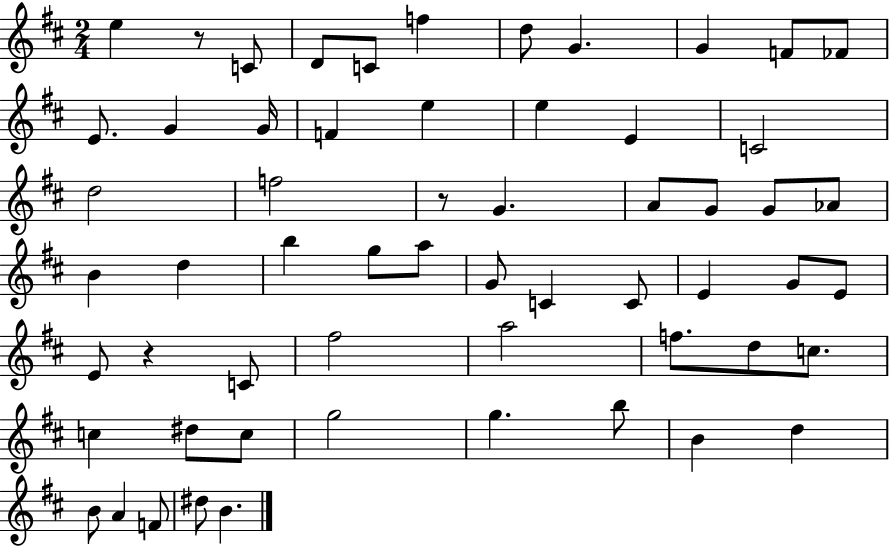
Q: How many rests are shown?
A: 3